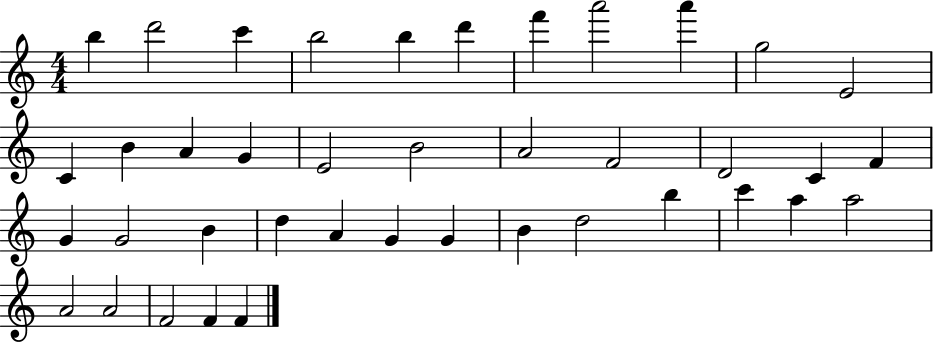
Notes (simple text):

B5/q D6/h C6/q B5/h B5/q D6/q F6/q A6/h A6/q G5/h E4/h C4/q B4/q A4/q G4/q E4/h B4/h A4/h F4/h D4/h C4/q F4/q G4/q G4/h B4/q D5/q A4/q G4/q G4/q B4/q D5/h B5/q C6/q A5/q A5/h A4/h A4/h F4/h F4/q F4/q